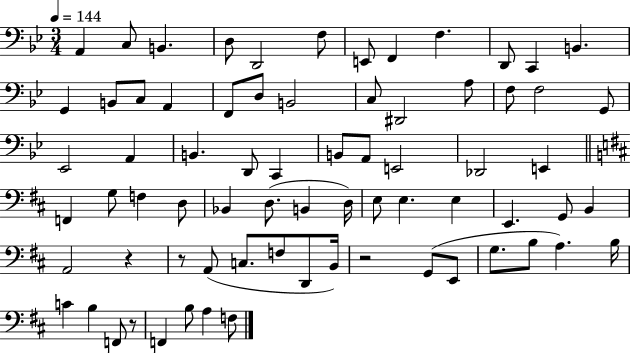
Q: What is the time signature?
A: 3/4